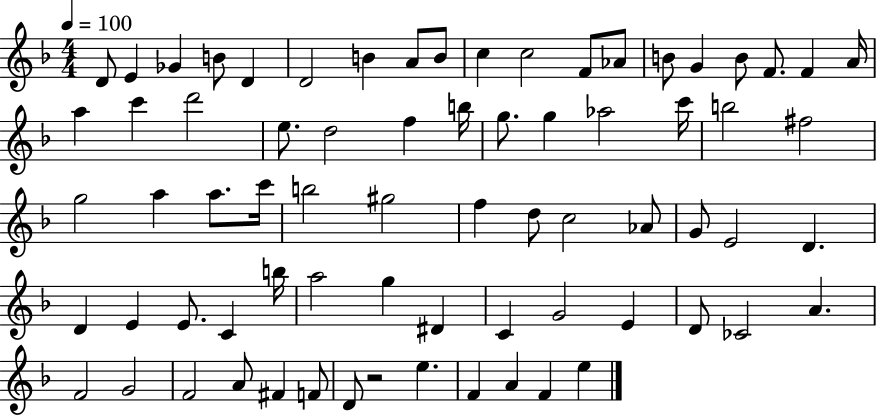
D4/e E4/q Gb4/q B4/e D4/q D4/h B4/q A4/e B4/e C5/q C5/h F4/e Ab4/e B4/e G4/q B4/e F4/e. F4/q A4/s A5/q C6/q D6/h E5/e. D5/h F5/q B5/s G5/e. G5/q Ab5/h C6/s B5/h F#5/h G5/h A5/q A5/e. C6/s B5/h G#5/h F5/q D5/e C5/h Ab4/e G4/e E4/h D4/q. D4/q E4/q E4/e. C4/q B5/s A5/h G5/q D#4/q C4/q G4/h E4/q D4/e Cb4/h A4/q. F4/h G4/h F4/h A4/e F#4/q F4/e D4/e R/h E5/q. F4/q A4/q F4/q E5/q